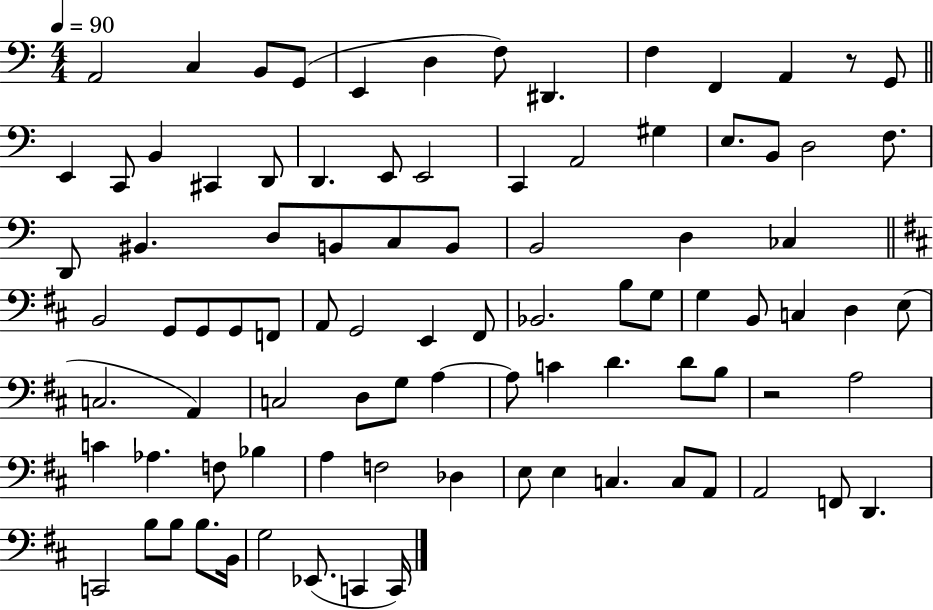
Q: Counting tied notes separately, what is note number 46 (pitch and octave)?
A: Bb2